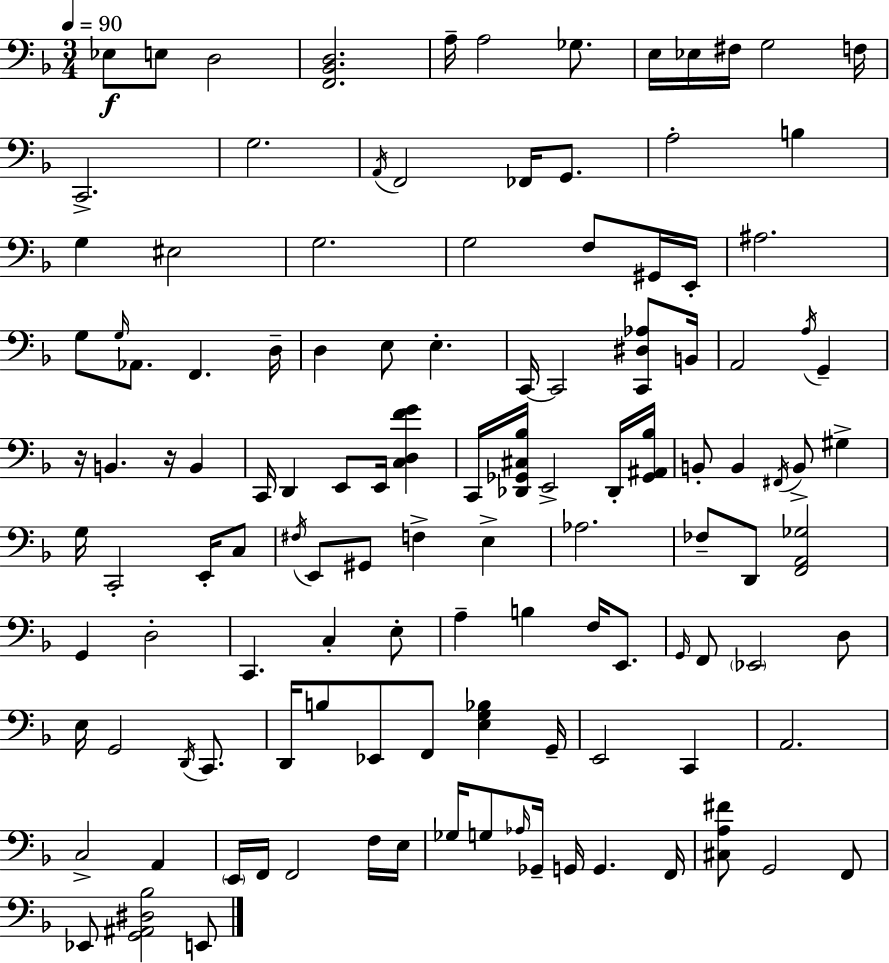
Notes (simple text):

Eb3/e E3/e D3/h [F2,Bb2,D3]/h. A3/s A3/h Gb3/e. E3/s Eb3/s F#3/s G3/h F3/s C2/h. G3/h. {A2/s} F2/h Fb2/s G2/e. A3/h B3/q G3/q E#3/h G3/h. G3/h F3/e G#2/s E2/s A#3/h. G3/e {G3/s} Ab2/e. F2/q. D3/s D3/q E3/e E3/q. C2/s C2/h [C2,D#3,Ab3]/e B2/s A2/h {A3/s} G2/q R/s B2/q. R/s B2/q C2/s D2/q E2/e E2/s [C3,D3,F4,G4]/q C2/s [Db2,Gb2,C#3,Bb3]/s E2/h Db2/s [Gb2,A#2,Bb3]/s B2/e B2/q {F#2/s} B2/e G#3/q G3/s C2/h E2/s C3/e {F#3/s} E2/e G#2/e F3/q E3/q Ab3/h. Fb3/e D2/e [F2,A2,Gb3]/h G2/q D3/h C2/q. C3/q E3/e A3/q B3/q F3/s E2/e. {G2/s} F2/e Eb2/h D3/e E3/s G2/h {D2/s} C2/e. D2/s B3/e Eb2/e F2/e [E3,G3,Bb3]/q G2/s E2/h C2/q A2/h. C3/h A2/q E2/s F2/s F2/h F3/s E3/s Gb3/s G3/e {Ab3/s} Gb2/s G2/s G2/q. F2/s [C#3,A3,F#4]/e G2/h F2/e Eb2/e [G2,A#2,D#3,Bb3]/h E2/e